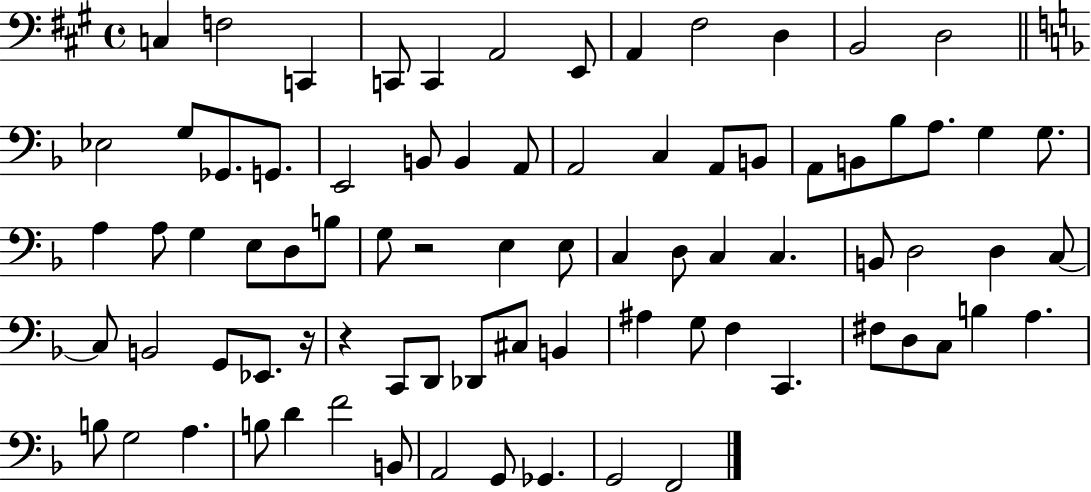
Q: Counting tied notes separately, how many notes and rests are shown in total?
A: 80